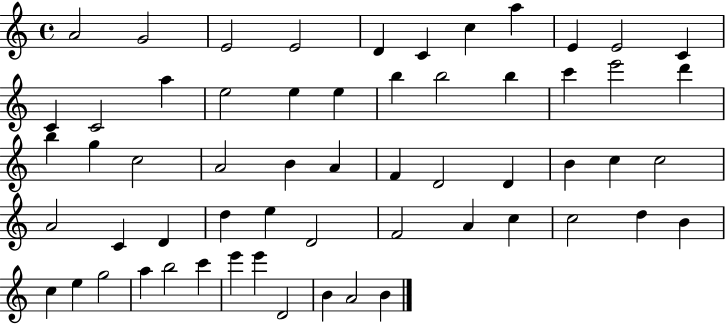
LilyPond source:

{
  \clef treble
  \time 4/4
  \defaultTimeSignature
  \key c \major
  a'2 g'2 | e'2 e'2 | d'4 c'4 c''4 a''4 | e'4 e'2 c'4 | \break c'4 c'2 a''4 | e''2 e''4 e''4 | b''4 b''2 b''4 | c'''4 e'''2 d'''4 | \break b''4 g''4 c''2 | a'2 b'4 a'4 | f'4 d'2 d'4 | b'4 c''4 c''2 | \break a'2 c'4 d'4 | d''4 e''4 d'2 | f'2 a'4 c''4 | c''2 d''4 b'4 | \break c''4 e''4 g''2 | a''4 b''2 c'''4 | e'''4 e'''4 d'2 | b'4 a'2 b'4 | \break \bar "|."
}